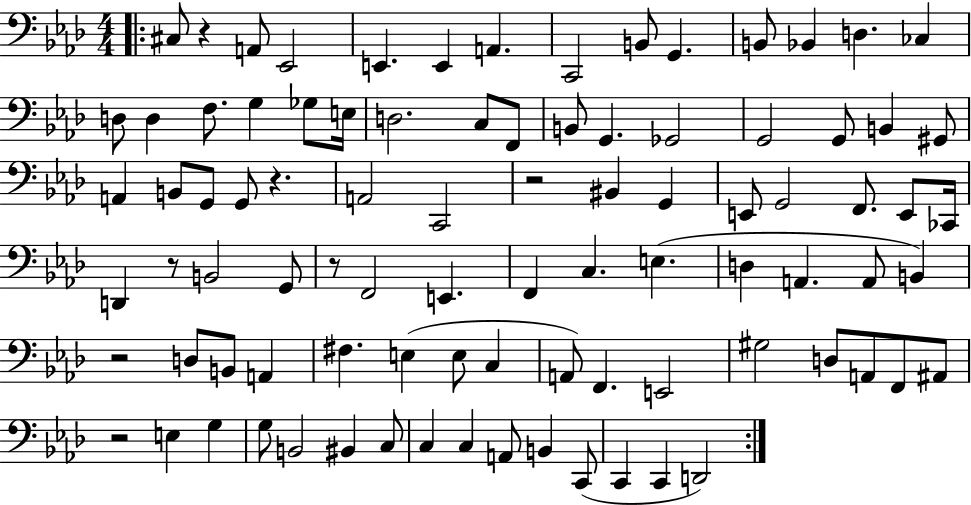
X:1
T:
M:4/4
L:1/8
K:Ab clef=bass
|: ^C, z2 =A,, E,,4 | =E,,3 =E,,2 =A,,3 | C,,4 =B,, G,,3 | =B,, _B,,2 =D,3 _C,2 |
=D, =D,2 F,3/2 G,2 _G, =E,/2 | =D,6 C, F,, | =B,, G,,3 _G,,4 | G,,4 G,, =B,,2 ^G,, |
=A,,2 =B,, G,, G,, z3 | =A,,4 C,,4 | z4 ^B,,2 G,,2 | =E,, G,,4 F,,3/2 =E,, _C,,/2 |
=D,,2 z =B,,4 G,, | z F,,4 =E,,3 | F,,2 C,3 (=E,3 | =D,2 =A,,3 =A,, =B,,2) |
z4 =D, =B,, =A,,2 | ^F,3 (=E,2 =E, C,2 | =A,,) F,,3 =E,,4 | ^G,4 =D, =A,, F,, ^A,, |
z4 =E,2 G,2 | G, =B,,4 ^B,,2 C, | C,2 C,2 =A,, =B,,2 (C,, | C,,2 C,,2 =D,,4) :|